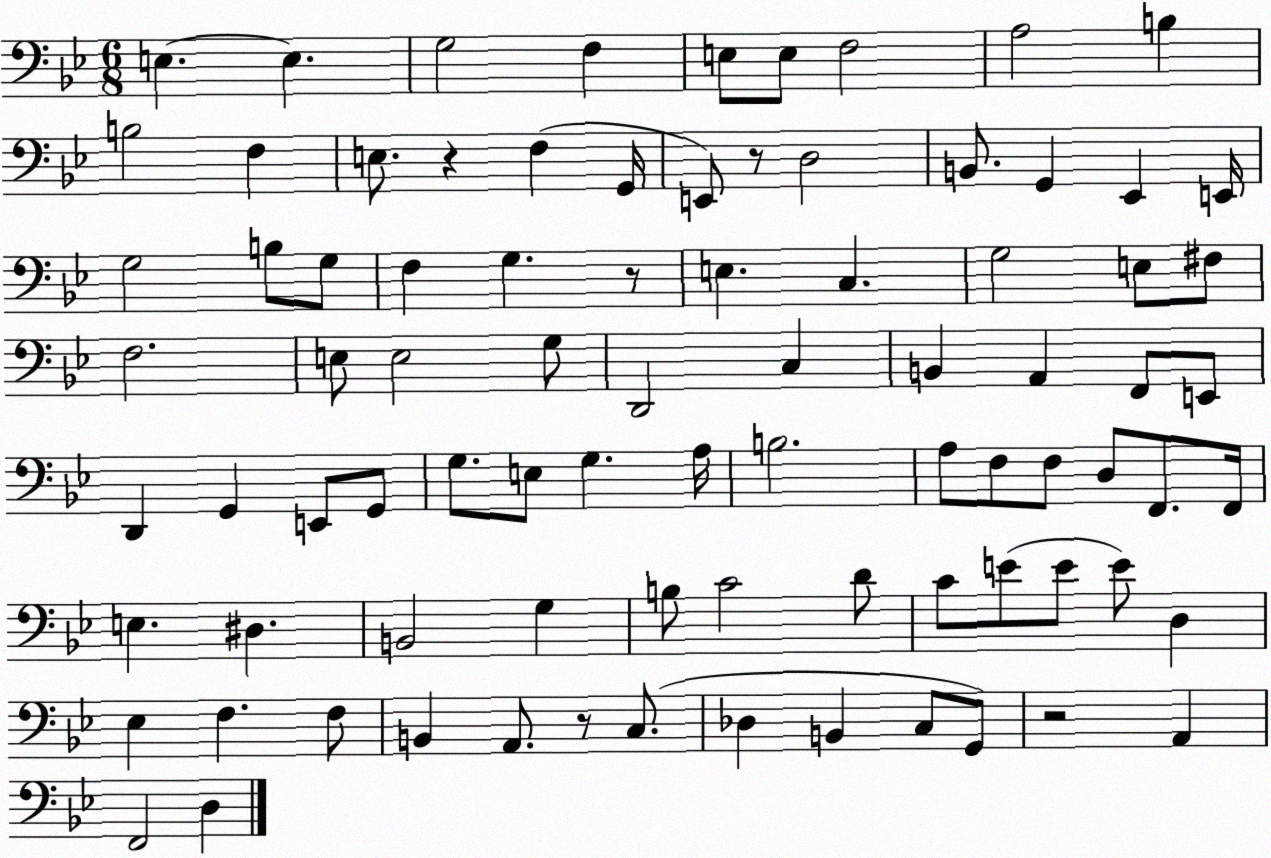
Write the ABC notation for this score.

X:1
T:
M:6/8
L:1/8
K:Bb clef=bass
=E,3- =E,3 | G,4 F,2 | =E, =E, F,4 | A,4 =B,2 |
=B,4 F,2 | =E,3/2 z2 (F,2 G,,/2 | =E,,) z D,4 | =B,,3/2 G,,2 E,,2 =E,,/2 |
G,4 =B, G, | F,2 G,3 z | =E,3 C,3 | G,4 =E, ^F, |
F,6 | =E, =E,4 G, | D,,4 C,2 | =B,,2 A,,2 F,, =E,, |
D,,2 G,,2 =E,, G,, | G,3/2 =E, G,3 A,/2 | =B,6 | A, F, F, D, F,,3/2 F,,/2 |
=E,3 ^D,3 | =B,,4 G,2 | =B, C4 D | C (=E =E =E) D,2 |
E,2 F,3 F, | =B,,2 A,,3/2 z (C,3/2 | _D,2 =B,,2 C, G,,) | z4 A,,2 |
F,,4 D,2 |]